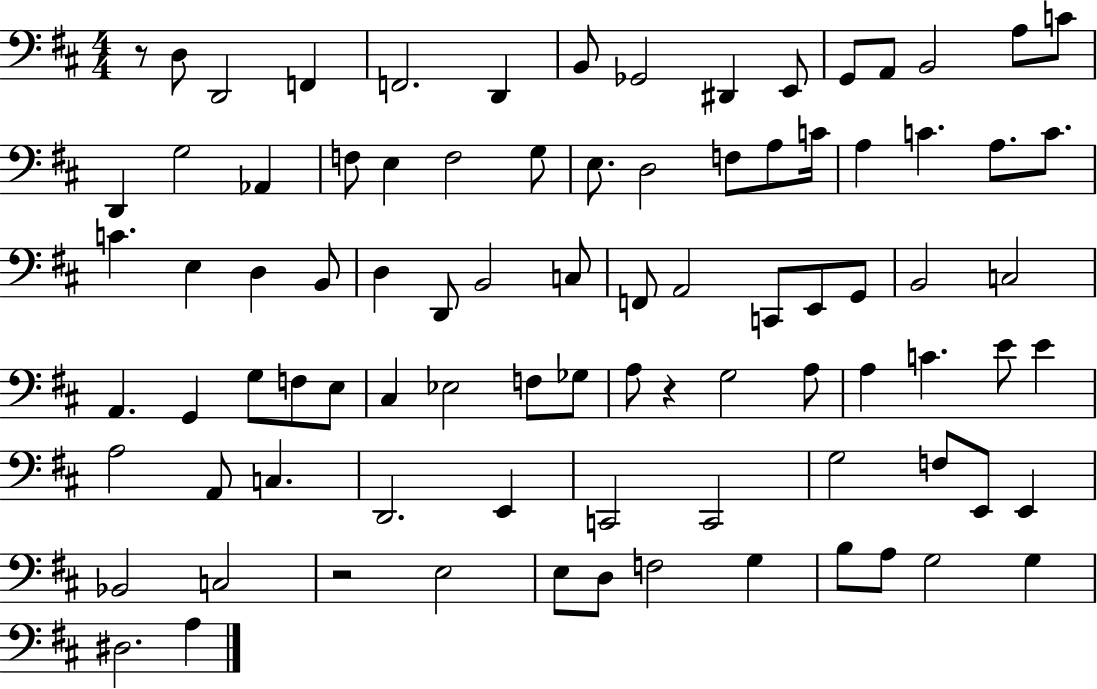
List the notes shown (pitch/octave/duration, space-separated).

R/e D3/e D2/h F2/q F2/h. D2/q B2/e Gb2/h D#2/q E2/e G2/e A2/e B2/h A3/e C4/e D2/q G3/h Ab2/q F3/e E3/q F3/h G3/e E3/e. D3/h F3/e A3/e C4/s A3/q C4/q. A3/e. C4/e. C4/q. E3/q D3/q B2/e D3/q D2/e B2/h C3/e F2/e A2/h C2/e E2/e G2/e B2/h C3/h A2/q. G2/q G3/e F3/e E3/e C#3/q Eb3/h F3/e Gb3/e A3/e R/q G3/h A3/e A3/q C4/q. E4/e E4/q A3/h A2/e C3/q. D2/h. E2/q C2/h C2/h G3/h F3/e E2/e E2/q Bb2/h C3/h R/h E3/h E3/e D3/e F3/h G3/q B3/e A3/e G3/h G3/q D#3/h. A3/q